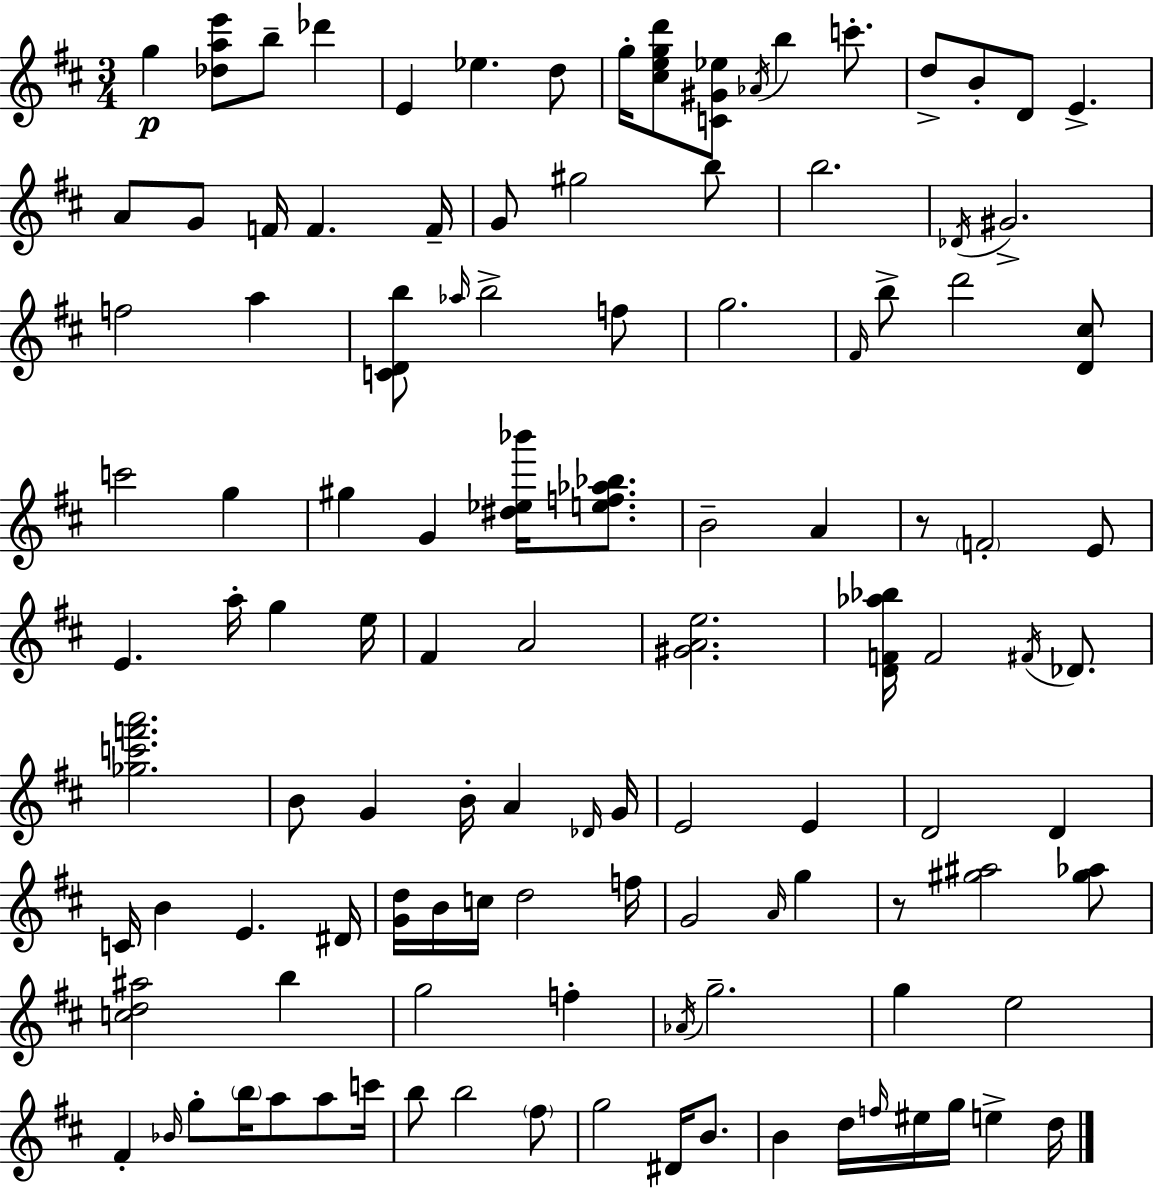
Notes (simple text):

G5/q [Db5,A5,E6]/e B5/e Db6/q E4/q Eb5/q. D5/e G5/s [C#5,E5,G5,D6]/e [C4,G#4,Eb5]/e {Ab4/s} B5/q C6/e. D5/e B4/e D4/e E4/q. A4/e G4/e F4/s F4/q. F4/s G4/e G#5/h B5/e B5/h. {Db4/s} G#4/h. F5/h A5/q [C4,D4,B5]/e {Ab5/s} B5/h F5/e G5/h. {F#4/s} B5/e D6/h [D4,C#5]/e C6/h G5/q G#5/q G4/q [D#5,Eb5,Bb6]/s [E5,F5,Ab5,Bb5]/e. B4/h A4/q R/e F4/h E4/e E4/q. A5/s G5/q E5/s F#4/q A4/h [G#4,A4,E5]/h. [D4,F4,Ab5,Bb5]/s F4/h {F#4/s} Db4/e. [Gb5,C6,F6,A6]/h. B4/e G4/q B4/s A4/q {Db4/s} G4/s E4/h E4/q D4/h D4/q C4/s B4/q E4/q. D#4/s [G4,D5]/s B4/s C5/s D5/h F5/s G4/h {A4/s} G5/q R/e [G#5,A#5]/h [G#5,Ab5]/e [C5,D5,A#5]/h B5/q G5/h F5/q {Ab4/s} G5/h. G5/q E5/h F#4/q {Bb4/s} G5/e B5/s A5/e A5/e C6/s B5/e B5/h F#5/e G5/h D#4/s B4/e. B4/q D5/s {F5/s} E#5/s G5/s E5/q D5/s